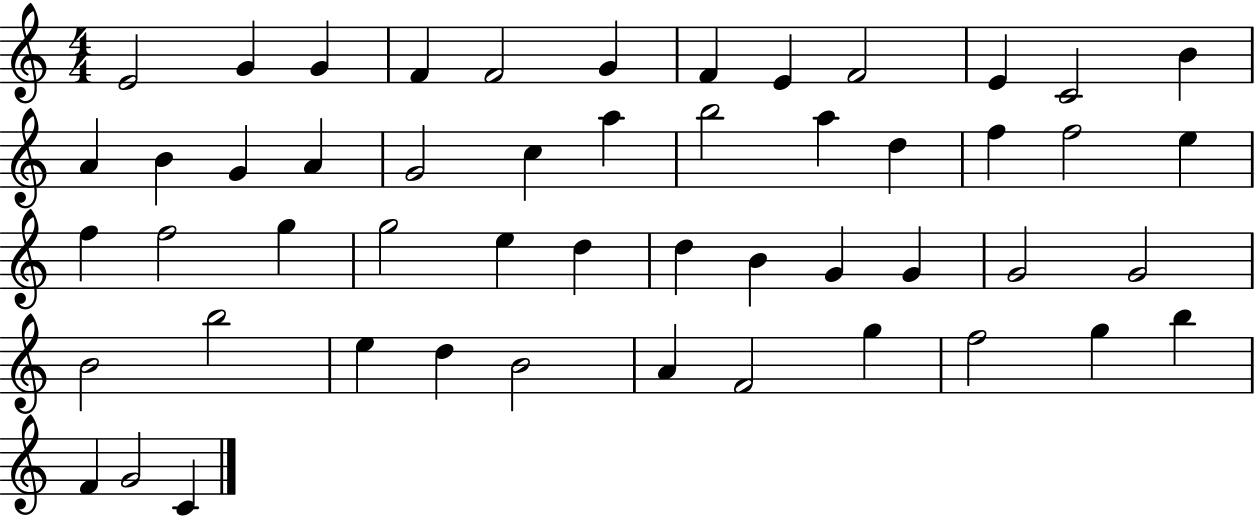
X:1
T:
M:4/4
L:1/8
K:C
E4 G2 G2 | F2 F4 G2 | F2 E2 F4 | E2 C4 B2 |
A2 B2 G2 A2 | G4 c2 a2 | b4 a2 d2 | f2 f4 e2 |
f2 f4 g2 | g4 e2 d2 | d2 B2 G2 G2 | G4 G4 |
B4 b4 | e2 d2 B4 | A2 F4 g2 | f4 g2 b2 |
F2 G4 C2 |]